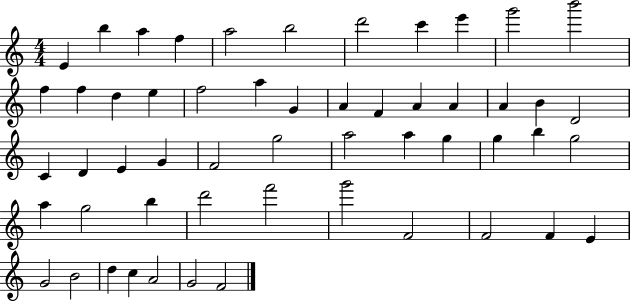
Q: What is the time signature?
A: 4/4